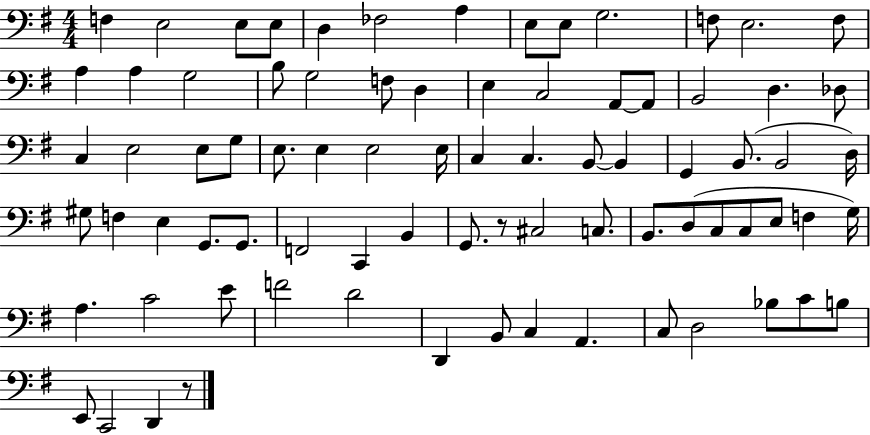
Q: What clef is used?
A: bass